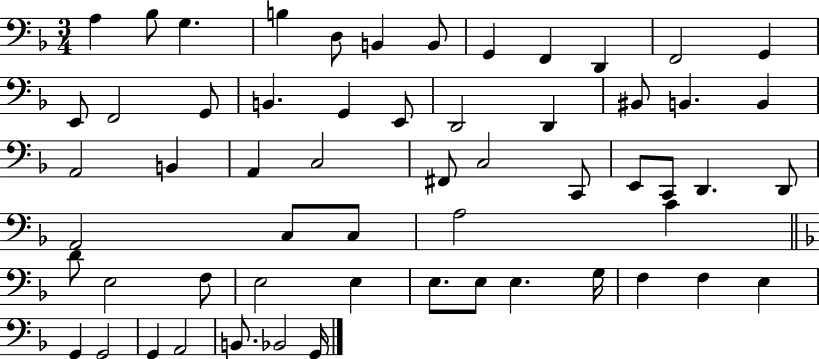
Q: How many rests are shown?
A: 0